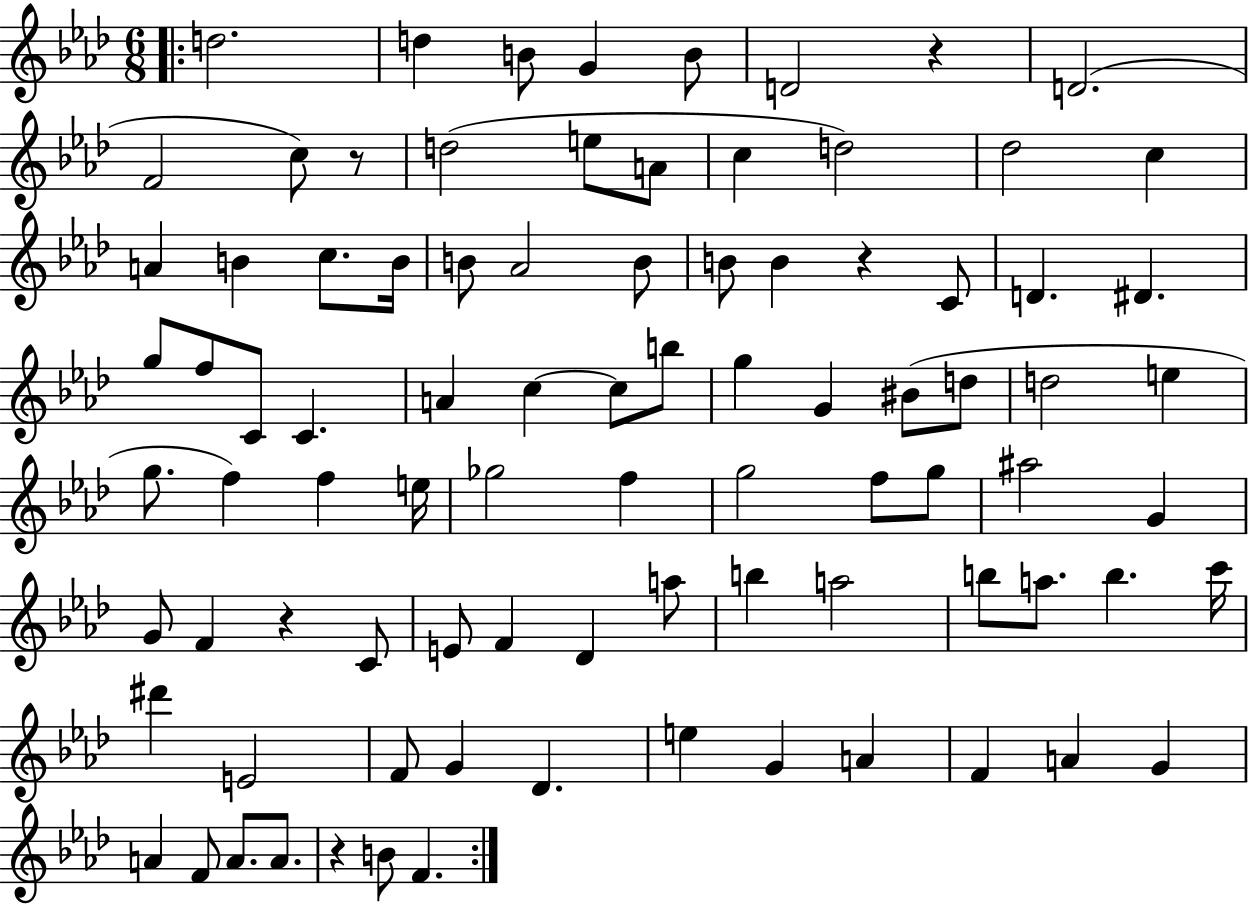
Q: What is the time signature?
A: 6/8